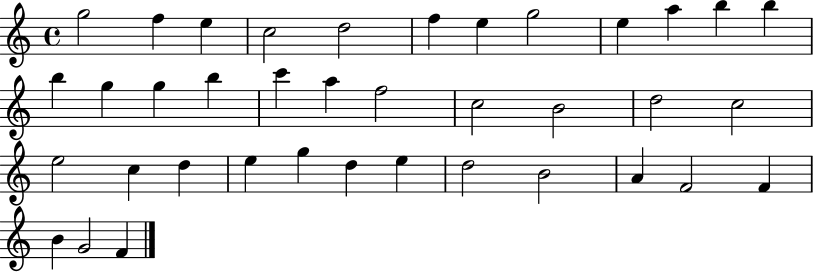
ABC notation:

X:1
T:
M:C
L:1/8
K:C
g4 f2 e2 | c4 d4 | f2 e2 g4 | e2 a2 b2 b2 |
b2 g2 g2 b2 | c'2 a2 f4 | c4 B4 | d4 c4 |
e4 c2 d2 | e2 g2 d2 e2 | d4 B4 | A2 F4 F2 |
B2 G4 F2 |]